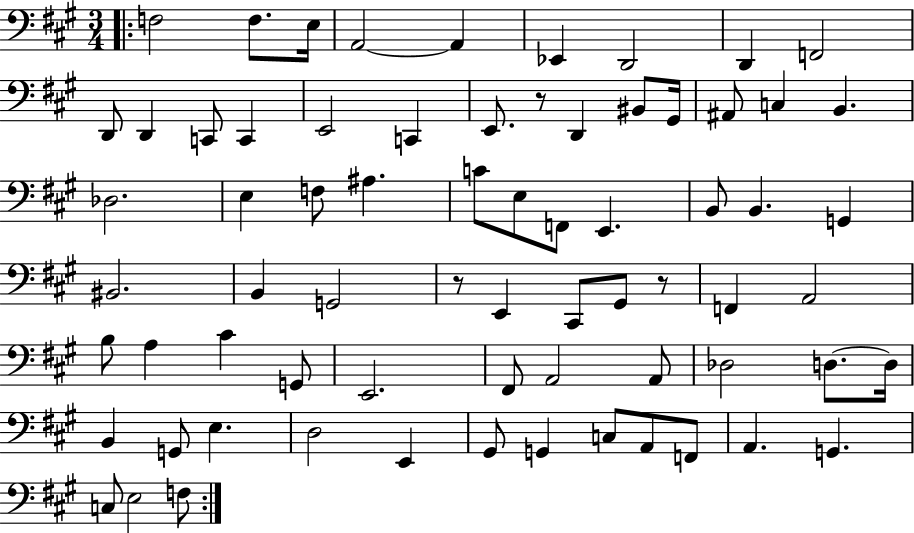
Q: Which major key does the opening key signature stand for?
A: A major